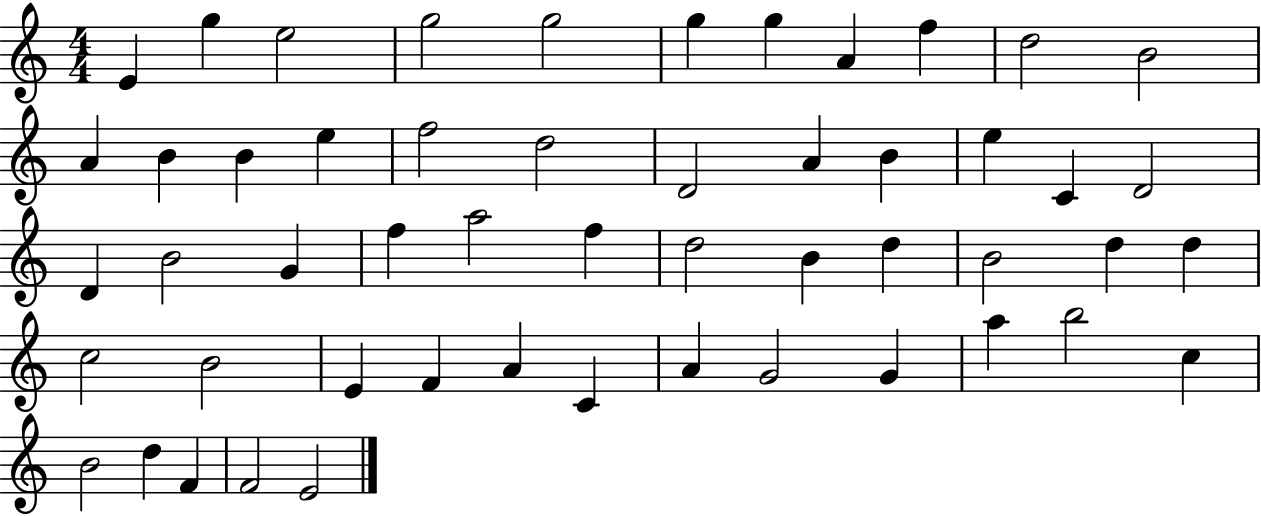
E4/q G5/q E5/h G5/h G5/h G5/q G5/q A4/q F5/q D5/h B4/h A4/q B4/q B4/q E5/q F5/h D5/h D4/h A4/q B4/q E5/q C4/q D4/h D4/q B4/h G4/q F5/q A5/h F5/q D5/h B4/q D5/q B4/h D5/q D5/q C5/h B4/h E4/q F4/q A4/q C4/q A4/q G4/h G4/q A5/q B5/h C5/q B4/h D5/q F4/q F4/h E4/h